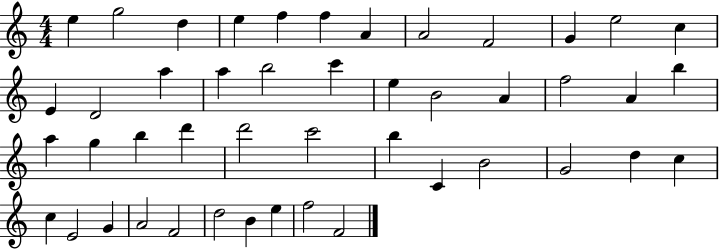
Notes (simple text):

E5/q G5/h D5/q E5/q F5/q F5/q A4/q A4/h F4/h G4/q E5/h C5/q E4/q D4/h A5/q A5/q B5/h C6/q E5/q B4/h A4/q F5/h A4/q B5/q A5/q G5/q B5/q D6/q D6/h C6/h B5/q C4/q B4/h G4/h D5/q C5/q C5/q E4/h G4/q A4/h F4/h D5/h B4/q E5/q F5/h F4/h